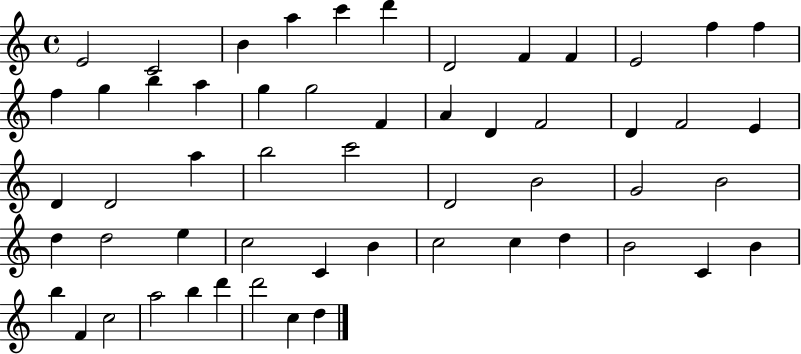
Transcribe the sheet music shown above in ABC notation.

X:1
T:
M:C
L:1/8
K:C
E4 C4 | B2 a2 c'2 d'2 | D4 F2 F2 | E4 f2 f2 |
f2 g2 b2 a2 | g2 g4 F2 | A2 D2 F4 | D2 F4 E2 |
D2 D4 a2 | b4 c'4 | D4 B4 | G4 B4 |
d2 d4 e2 | c4 C2 B2 | c4 c2 d2 | B4 C2 B2 |
b2 F2 c4 | a4 b2 d'2 | d'4 c2 d2 |]